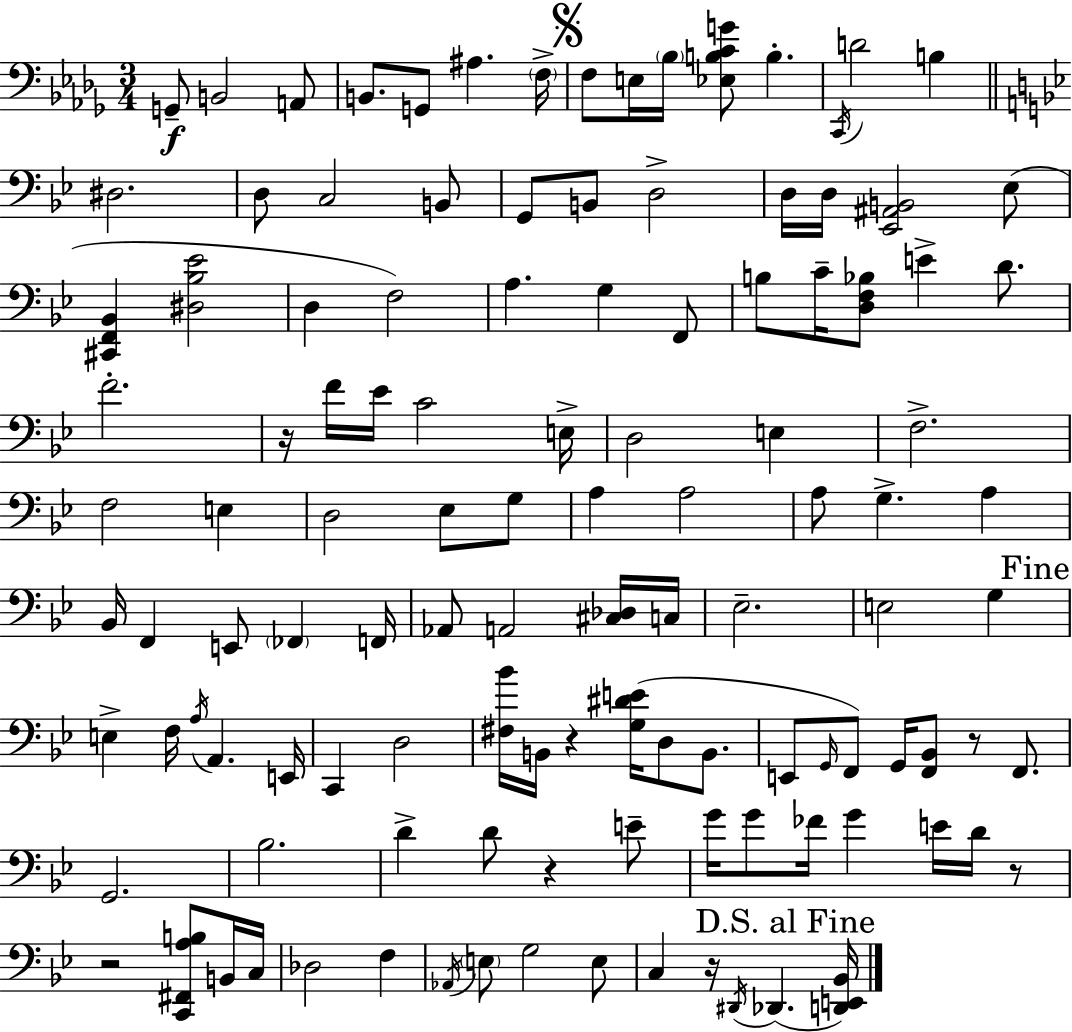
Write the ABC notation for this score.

X:1
T:
M:3/4
L:1/8
K:Bbm clef=bass
!f!!tenuto!=G,, =B,,4 =A,, | =B,,3/2 =G,, ^A,3 !accent!F,/2 !segno!| F, =E,/2 B,/2 [_E,=B,C=G] .=B,3 | {/C,,/2} =D4 =B,2 ||
K:Gm clef=bass
^D,6 | D, C,4 =B,, | G,, =B,, !accent!D,4 | D,/2 D,/2 [E,,^A,,=B,,]4 (E, |
[^C,,F,,B,,]2 [^D,B,E]4 | D,2 F,4) | A,3 G,2 F,, | =B, !tenuto!C/2 [D,F,_B,] !accent!=E2 D3/2 |
.F6 | z/2 F/2 E/2 C4 !accent!=E,/2 | D,4 =E,2 | !accent!F,6 |
F,4 =E,2 | D,4 E, G, | A,2 A,4 | A, !accent!G,3 A,2 |
B,,/2 F,,2 =E,, _F,,2 =F,,/2 | _A,, =A,,4 [^C,_D,]/2 =C,/2 | !tenuto!E,6 | =E,4 G,2 "^Fine"|
!accent!=E,2 F,/2 {/A,/2} A,,3 =E,,/2 | C,,2 D,4 | [^F,B]/2 =B,,/2 z2 ([G,^D=E]/2 =D, =B,,3/2 | =E,, {G,,/2} F,,) G,,/2 [F,,B,,] z F,,3/2 |
G,,6 | B,6 | !accent!D2 D z2 !tenuto!=E | G/2 G _F/2 G2 =E/2 D/2 z |
z4 [C,,^F,,A,=B,] =B,,/2 C,/2 | _D,4 F,2 | {/_A,,/2} =E, G,4 =E, | C,2 z/2 {/^D,,/2} (_D,,3 [=D,,=E,,B,,]/2) "^D.S. al Fine"|]